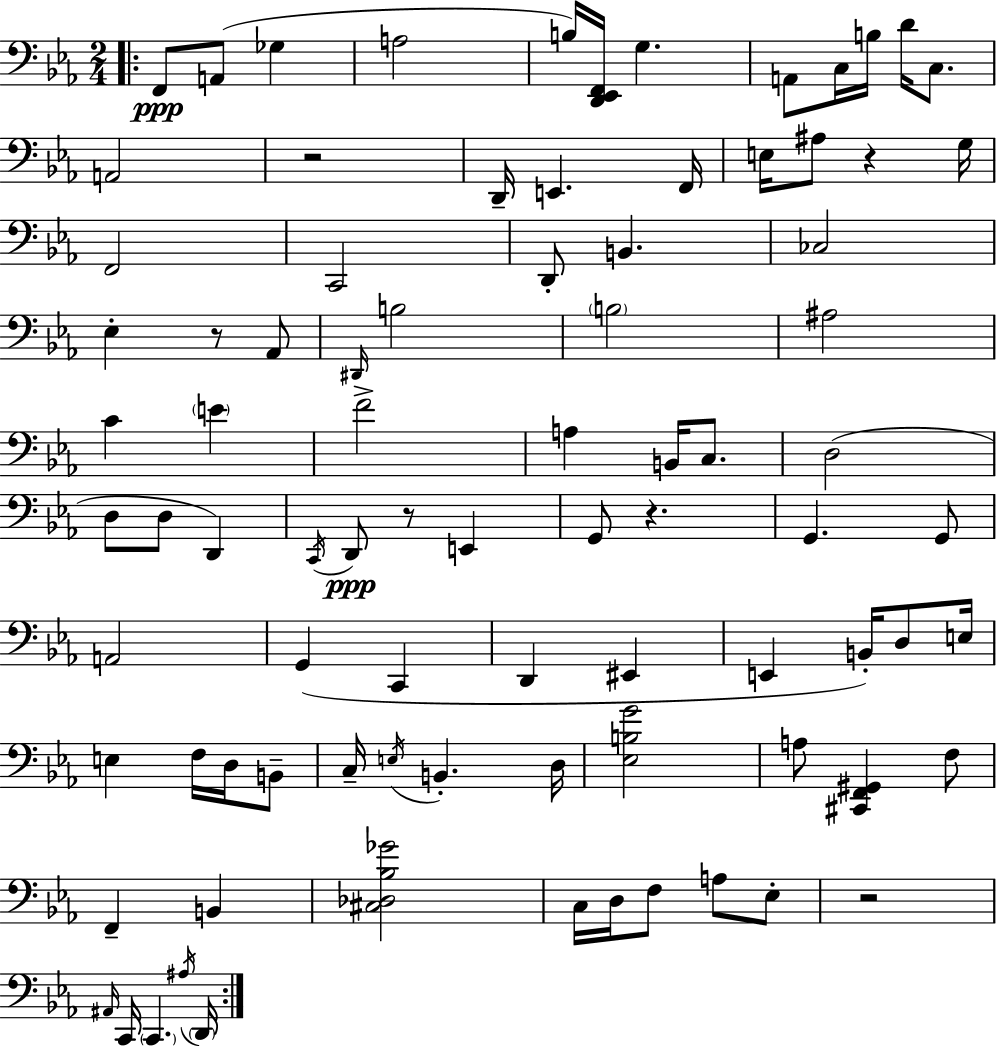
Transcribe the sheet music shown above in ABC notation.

X:1
T:
M:2/4
L:1/8
K:Cm clef=bass
|: !ppp!F,, (=A,, _G,2 | =A,4 | =B,/2) [D,,E,,F,,]/2 G,3 | =A,, C,/2 =B,/2 D/2 C,3/2 |
=A,,4 | z4 | !tenuto!D,,/2 =E,,3 F,,/2 | =E,/2 ^A, z2 G,/2 |
F,,4 | C,,4 | .D,, =B,,3 | _C,4 |
.E,2 z A,, | {^D,,/2} =B,4 | =B,4 | ^A,4 |
C2 =E2 | !accent!F4 | =A,2 =B,,/2 C,3/2 | (D,4 |
D, D, D,,2) | {/C,,/2} !ppp!D,, z =E,,2 | G,, z3 | G,,3 G,, |
=A,,4 | (G,,2 C,,2 | D,,2 ^E,,2 | =E,,2 .=B,,/2) D, =E,/2 |
=E,2 F,/2 D,/2 !tenuto!=B,, | !tenuto!C,/2 {/=E,/2} .=B,,3 D,/2 | [E,=B,G]4 | =A, [^C,,F,,^G,,]2 F, |
!tenuto!F,,2 =B,,2 | [^C,_D,B,_G]4 | C,/2 D,/2 F, =A, .E, | z4 |
{^A,,/2} C,,/2 C,,3 {/^A,/2} D,,/2 :|